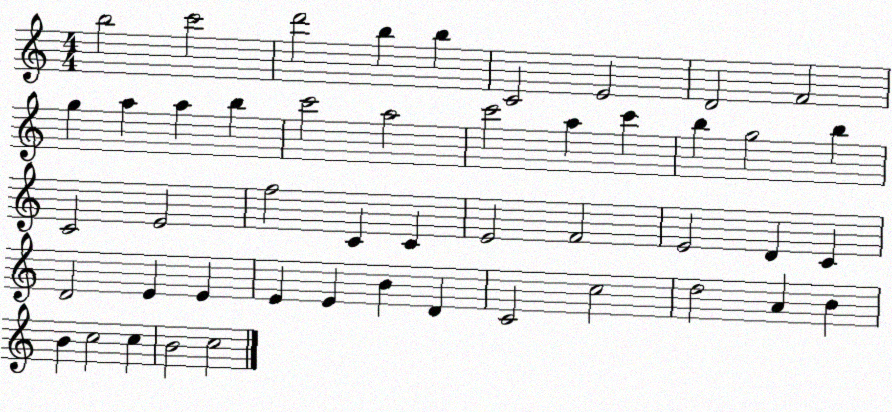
X:1
T:
M:4/4
L:1/8
K:C
b4 c'4 | d'4 b2 b2 | C4 E4 | D4 F4 |
g2 a2 a2 b2 | c'4 a4 | c'4 a2 c'2 | b2 g4 b2 |
C4 E4 | f4 C2 C2 | E4 F4 | E4 D2 C2 |
D4 E2 E2 | E2 E2 B2 D2 | C4 c4 | d4 A2 B2 |
B2 c4 c2 | B4 c4 |]